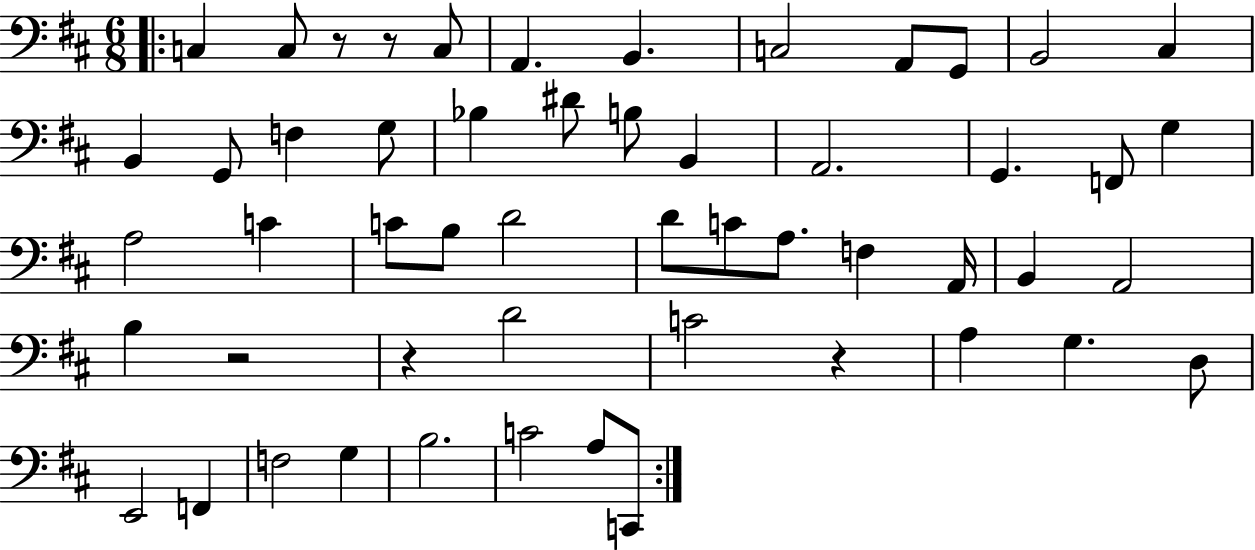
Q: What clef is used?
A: bass